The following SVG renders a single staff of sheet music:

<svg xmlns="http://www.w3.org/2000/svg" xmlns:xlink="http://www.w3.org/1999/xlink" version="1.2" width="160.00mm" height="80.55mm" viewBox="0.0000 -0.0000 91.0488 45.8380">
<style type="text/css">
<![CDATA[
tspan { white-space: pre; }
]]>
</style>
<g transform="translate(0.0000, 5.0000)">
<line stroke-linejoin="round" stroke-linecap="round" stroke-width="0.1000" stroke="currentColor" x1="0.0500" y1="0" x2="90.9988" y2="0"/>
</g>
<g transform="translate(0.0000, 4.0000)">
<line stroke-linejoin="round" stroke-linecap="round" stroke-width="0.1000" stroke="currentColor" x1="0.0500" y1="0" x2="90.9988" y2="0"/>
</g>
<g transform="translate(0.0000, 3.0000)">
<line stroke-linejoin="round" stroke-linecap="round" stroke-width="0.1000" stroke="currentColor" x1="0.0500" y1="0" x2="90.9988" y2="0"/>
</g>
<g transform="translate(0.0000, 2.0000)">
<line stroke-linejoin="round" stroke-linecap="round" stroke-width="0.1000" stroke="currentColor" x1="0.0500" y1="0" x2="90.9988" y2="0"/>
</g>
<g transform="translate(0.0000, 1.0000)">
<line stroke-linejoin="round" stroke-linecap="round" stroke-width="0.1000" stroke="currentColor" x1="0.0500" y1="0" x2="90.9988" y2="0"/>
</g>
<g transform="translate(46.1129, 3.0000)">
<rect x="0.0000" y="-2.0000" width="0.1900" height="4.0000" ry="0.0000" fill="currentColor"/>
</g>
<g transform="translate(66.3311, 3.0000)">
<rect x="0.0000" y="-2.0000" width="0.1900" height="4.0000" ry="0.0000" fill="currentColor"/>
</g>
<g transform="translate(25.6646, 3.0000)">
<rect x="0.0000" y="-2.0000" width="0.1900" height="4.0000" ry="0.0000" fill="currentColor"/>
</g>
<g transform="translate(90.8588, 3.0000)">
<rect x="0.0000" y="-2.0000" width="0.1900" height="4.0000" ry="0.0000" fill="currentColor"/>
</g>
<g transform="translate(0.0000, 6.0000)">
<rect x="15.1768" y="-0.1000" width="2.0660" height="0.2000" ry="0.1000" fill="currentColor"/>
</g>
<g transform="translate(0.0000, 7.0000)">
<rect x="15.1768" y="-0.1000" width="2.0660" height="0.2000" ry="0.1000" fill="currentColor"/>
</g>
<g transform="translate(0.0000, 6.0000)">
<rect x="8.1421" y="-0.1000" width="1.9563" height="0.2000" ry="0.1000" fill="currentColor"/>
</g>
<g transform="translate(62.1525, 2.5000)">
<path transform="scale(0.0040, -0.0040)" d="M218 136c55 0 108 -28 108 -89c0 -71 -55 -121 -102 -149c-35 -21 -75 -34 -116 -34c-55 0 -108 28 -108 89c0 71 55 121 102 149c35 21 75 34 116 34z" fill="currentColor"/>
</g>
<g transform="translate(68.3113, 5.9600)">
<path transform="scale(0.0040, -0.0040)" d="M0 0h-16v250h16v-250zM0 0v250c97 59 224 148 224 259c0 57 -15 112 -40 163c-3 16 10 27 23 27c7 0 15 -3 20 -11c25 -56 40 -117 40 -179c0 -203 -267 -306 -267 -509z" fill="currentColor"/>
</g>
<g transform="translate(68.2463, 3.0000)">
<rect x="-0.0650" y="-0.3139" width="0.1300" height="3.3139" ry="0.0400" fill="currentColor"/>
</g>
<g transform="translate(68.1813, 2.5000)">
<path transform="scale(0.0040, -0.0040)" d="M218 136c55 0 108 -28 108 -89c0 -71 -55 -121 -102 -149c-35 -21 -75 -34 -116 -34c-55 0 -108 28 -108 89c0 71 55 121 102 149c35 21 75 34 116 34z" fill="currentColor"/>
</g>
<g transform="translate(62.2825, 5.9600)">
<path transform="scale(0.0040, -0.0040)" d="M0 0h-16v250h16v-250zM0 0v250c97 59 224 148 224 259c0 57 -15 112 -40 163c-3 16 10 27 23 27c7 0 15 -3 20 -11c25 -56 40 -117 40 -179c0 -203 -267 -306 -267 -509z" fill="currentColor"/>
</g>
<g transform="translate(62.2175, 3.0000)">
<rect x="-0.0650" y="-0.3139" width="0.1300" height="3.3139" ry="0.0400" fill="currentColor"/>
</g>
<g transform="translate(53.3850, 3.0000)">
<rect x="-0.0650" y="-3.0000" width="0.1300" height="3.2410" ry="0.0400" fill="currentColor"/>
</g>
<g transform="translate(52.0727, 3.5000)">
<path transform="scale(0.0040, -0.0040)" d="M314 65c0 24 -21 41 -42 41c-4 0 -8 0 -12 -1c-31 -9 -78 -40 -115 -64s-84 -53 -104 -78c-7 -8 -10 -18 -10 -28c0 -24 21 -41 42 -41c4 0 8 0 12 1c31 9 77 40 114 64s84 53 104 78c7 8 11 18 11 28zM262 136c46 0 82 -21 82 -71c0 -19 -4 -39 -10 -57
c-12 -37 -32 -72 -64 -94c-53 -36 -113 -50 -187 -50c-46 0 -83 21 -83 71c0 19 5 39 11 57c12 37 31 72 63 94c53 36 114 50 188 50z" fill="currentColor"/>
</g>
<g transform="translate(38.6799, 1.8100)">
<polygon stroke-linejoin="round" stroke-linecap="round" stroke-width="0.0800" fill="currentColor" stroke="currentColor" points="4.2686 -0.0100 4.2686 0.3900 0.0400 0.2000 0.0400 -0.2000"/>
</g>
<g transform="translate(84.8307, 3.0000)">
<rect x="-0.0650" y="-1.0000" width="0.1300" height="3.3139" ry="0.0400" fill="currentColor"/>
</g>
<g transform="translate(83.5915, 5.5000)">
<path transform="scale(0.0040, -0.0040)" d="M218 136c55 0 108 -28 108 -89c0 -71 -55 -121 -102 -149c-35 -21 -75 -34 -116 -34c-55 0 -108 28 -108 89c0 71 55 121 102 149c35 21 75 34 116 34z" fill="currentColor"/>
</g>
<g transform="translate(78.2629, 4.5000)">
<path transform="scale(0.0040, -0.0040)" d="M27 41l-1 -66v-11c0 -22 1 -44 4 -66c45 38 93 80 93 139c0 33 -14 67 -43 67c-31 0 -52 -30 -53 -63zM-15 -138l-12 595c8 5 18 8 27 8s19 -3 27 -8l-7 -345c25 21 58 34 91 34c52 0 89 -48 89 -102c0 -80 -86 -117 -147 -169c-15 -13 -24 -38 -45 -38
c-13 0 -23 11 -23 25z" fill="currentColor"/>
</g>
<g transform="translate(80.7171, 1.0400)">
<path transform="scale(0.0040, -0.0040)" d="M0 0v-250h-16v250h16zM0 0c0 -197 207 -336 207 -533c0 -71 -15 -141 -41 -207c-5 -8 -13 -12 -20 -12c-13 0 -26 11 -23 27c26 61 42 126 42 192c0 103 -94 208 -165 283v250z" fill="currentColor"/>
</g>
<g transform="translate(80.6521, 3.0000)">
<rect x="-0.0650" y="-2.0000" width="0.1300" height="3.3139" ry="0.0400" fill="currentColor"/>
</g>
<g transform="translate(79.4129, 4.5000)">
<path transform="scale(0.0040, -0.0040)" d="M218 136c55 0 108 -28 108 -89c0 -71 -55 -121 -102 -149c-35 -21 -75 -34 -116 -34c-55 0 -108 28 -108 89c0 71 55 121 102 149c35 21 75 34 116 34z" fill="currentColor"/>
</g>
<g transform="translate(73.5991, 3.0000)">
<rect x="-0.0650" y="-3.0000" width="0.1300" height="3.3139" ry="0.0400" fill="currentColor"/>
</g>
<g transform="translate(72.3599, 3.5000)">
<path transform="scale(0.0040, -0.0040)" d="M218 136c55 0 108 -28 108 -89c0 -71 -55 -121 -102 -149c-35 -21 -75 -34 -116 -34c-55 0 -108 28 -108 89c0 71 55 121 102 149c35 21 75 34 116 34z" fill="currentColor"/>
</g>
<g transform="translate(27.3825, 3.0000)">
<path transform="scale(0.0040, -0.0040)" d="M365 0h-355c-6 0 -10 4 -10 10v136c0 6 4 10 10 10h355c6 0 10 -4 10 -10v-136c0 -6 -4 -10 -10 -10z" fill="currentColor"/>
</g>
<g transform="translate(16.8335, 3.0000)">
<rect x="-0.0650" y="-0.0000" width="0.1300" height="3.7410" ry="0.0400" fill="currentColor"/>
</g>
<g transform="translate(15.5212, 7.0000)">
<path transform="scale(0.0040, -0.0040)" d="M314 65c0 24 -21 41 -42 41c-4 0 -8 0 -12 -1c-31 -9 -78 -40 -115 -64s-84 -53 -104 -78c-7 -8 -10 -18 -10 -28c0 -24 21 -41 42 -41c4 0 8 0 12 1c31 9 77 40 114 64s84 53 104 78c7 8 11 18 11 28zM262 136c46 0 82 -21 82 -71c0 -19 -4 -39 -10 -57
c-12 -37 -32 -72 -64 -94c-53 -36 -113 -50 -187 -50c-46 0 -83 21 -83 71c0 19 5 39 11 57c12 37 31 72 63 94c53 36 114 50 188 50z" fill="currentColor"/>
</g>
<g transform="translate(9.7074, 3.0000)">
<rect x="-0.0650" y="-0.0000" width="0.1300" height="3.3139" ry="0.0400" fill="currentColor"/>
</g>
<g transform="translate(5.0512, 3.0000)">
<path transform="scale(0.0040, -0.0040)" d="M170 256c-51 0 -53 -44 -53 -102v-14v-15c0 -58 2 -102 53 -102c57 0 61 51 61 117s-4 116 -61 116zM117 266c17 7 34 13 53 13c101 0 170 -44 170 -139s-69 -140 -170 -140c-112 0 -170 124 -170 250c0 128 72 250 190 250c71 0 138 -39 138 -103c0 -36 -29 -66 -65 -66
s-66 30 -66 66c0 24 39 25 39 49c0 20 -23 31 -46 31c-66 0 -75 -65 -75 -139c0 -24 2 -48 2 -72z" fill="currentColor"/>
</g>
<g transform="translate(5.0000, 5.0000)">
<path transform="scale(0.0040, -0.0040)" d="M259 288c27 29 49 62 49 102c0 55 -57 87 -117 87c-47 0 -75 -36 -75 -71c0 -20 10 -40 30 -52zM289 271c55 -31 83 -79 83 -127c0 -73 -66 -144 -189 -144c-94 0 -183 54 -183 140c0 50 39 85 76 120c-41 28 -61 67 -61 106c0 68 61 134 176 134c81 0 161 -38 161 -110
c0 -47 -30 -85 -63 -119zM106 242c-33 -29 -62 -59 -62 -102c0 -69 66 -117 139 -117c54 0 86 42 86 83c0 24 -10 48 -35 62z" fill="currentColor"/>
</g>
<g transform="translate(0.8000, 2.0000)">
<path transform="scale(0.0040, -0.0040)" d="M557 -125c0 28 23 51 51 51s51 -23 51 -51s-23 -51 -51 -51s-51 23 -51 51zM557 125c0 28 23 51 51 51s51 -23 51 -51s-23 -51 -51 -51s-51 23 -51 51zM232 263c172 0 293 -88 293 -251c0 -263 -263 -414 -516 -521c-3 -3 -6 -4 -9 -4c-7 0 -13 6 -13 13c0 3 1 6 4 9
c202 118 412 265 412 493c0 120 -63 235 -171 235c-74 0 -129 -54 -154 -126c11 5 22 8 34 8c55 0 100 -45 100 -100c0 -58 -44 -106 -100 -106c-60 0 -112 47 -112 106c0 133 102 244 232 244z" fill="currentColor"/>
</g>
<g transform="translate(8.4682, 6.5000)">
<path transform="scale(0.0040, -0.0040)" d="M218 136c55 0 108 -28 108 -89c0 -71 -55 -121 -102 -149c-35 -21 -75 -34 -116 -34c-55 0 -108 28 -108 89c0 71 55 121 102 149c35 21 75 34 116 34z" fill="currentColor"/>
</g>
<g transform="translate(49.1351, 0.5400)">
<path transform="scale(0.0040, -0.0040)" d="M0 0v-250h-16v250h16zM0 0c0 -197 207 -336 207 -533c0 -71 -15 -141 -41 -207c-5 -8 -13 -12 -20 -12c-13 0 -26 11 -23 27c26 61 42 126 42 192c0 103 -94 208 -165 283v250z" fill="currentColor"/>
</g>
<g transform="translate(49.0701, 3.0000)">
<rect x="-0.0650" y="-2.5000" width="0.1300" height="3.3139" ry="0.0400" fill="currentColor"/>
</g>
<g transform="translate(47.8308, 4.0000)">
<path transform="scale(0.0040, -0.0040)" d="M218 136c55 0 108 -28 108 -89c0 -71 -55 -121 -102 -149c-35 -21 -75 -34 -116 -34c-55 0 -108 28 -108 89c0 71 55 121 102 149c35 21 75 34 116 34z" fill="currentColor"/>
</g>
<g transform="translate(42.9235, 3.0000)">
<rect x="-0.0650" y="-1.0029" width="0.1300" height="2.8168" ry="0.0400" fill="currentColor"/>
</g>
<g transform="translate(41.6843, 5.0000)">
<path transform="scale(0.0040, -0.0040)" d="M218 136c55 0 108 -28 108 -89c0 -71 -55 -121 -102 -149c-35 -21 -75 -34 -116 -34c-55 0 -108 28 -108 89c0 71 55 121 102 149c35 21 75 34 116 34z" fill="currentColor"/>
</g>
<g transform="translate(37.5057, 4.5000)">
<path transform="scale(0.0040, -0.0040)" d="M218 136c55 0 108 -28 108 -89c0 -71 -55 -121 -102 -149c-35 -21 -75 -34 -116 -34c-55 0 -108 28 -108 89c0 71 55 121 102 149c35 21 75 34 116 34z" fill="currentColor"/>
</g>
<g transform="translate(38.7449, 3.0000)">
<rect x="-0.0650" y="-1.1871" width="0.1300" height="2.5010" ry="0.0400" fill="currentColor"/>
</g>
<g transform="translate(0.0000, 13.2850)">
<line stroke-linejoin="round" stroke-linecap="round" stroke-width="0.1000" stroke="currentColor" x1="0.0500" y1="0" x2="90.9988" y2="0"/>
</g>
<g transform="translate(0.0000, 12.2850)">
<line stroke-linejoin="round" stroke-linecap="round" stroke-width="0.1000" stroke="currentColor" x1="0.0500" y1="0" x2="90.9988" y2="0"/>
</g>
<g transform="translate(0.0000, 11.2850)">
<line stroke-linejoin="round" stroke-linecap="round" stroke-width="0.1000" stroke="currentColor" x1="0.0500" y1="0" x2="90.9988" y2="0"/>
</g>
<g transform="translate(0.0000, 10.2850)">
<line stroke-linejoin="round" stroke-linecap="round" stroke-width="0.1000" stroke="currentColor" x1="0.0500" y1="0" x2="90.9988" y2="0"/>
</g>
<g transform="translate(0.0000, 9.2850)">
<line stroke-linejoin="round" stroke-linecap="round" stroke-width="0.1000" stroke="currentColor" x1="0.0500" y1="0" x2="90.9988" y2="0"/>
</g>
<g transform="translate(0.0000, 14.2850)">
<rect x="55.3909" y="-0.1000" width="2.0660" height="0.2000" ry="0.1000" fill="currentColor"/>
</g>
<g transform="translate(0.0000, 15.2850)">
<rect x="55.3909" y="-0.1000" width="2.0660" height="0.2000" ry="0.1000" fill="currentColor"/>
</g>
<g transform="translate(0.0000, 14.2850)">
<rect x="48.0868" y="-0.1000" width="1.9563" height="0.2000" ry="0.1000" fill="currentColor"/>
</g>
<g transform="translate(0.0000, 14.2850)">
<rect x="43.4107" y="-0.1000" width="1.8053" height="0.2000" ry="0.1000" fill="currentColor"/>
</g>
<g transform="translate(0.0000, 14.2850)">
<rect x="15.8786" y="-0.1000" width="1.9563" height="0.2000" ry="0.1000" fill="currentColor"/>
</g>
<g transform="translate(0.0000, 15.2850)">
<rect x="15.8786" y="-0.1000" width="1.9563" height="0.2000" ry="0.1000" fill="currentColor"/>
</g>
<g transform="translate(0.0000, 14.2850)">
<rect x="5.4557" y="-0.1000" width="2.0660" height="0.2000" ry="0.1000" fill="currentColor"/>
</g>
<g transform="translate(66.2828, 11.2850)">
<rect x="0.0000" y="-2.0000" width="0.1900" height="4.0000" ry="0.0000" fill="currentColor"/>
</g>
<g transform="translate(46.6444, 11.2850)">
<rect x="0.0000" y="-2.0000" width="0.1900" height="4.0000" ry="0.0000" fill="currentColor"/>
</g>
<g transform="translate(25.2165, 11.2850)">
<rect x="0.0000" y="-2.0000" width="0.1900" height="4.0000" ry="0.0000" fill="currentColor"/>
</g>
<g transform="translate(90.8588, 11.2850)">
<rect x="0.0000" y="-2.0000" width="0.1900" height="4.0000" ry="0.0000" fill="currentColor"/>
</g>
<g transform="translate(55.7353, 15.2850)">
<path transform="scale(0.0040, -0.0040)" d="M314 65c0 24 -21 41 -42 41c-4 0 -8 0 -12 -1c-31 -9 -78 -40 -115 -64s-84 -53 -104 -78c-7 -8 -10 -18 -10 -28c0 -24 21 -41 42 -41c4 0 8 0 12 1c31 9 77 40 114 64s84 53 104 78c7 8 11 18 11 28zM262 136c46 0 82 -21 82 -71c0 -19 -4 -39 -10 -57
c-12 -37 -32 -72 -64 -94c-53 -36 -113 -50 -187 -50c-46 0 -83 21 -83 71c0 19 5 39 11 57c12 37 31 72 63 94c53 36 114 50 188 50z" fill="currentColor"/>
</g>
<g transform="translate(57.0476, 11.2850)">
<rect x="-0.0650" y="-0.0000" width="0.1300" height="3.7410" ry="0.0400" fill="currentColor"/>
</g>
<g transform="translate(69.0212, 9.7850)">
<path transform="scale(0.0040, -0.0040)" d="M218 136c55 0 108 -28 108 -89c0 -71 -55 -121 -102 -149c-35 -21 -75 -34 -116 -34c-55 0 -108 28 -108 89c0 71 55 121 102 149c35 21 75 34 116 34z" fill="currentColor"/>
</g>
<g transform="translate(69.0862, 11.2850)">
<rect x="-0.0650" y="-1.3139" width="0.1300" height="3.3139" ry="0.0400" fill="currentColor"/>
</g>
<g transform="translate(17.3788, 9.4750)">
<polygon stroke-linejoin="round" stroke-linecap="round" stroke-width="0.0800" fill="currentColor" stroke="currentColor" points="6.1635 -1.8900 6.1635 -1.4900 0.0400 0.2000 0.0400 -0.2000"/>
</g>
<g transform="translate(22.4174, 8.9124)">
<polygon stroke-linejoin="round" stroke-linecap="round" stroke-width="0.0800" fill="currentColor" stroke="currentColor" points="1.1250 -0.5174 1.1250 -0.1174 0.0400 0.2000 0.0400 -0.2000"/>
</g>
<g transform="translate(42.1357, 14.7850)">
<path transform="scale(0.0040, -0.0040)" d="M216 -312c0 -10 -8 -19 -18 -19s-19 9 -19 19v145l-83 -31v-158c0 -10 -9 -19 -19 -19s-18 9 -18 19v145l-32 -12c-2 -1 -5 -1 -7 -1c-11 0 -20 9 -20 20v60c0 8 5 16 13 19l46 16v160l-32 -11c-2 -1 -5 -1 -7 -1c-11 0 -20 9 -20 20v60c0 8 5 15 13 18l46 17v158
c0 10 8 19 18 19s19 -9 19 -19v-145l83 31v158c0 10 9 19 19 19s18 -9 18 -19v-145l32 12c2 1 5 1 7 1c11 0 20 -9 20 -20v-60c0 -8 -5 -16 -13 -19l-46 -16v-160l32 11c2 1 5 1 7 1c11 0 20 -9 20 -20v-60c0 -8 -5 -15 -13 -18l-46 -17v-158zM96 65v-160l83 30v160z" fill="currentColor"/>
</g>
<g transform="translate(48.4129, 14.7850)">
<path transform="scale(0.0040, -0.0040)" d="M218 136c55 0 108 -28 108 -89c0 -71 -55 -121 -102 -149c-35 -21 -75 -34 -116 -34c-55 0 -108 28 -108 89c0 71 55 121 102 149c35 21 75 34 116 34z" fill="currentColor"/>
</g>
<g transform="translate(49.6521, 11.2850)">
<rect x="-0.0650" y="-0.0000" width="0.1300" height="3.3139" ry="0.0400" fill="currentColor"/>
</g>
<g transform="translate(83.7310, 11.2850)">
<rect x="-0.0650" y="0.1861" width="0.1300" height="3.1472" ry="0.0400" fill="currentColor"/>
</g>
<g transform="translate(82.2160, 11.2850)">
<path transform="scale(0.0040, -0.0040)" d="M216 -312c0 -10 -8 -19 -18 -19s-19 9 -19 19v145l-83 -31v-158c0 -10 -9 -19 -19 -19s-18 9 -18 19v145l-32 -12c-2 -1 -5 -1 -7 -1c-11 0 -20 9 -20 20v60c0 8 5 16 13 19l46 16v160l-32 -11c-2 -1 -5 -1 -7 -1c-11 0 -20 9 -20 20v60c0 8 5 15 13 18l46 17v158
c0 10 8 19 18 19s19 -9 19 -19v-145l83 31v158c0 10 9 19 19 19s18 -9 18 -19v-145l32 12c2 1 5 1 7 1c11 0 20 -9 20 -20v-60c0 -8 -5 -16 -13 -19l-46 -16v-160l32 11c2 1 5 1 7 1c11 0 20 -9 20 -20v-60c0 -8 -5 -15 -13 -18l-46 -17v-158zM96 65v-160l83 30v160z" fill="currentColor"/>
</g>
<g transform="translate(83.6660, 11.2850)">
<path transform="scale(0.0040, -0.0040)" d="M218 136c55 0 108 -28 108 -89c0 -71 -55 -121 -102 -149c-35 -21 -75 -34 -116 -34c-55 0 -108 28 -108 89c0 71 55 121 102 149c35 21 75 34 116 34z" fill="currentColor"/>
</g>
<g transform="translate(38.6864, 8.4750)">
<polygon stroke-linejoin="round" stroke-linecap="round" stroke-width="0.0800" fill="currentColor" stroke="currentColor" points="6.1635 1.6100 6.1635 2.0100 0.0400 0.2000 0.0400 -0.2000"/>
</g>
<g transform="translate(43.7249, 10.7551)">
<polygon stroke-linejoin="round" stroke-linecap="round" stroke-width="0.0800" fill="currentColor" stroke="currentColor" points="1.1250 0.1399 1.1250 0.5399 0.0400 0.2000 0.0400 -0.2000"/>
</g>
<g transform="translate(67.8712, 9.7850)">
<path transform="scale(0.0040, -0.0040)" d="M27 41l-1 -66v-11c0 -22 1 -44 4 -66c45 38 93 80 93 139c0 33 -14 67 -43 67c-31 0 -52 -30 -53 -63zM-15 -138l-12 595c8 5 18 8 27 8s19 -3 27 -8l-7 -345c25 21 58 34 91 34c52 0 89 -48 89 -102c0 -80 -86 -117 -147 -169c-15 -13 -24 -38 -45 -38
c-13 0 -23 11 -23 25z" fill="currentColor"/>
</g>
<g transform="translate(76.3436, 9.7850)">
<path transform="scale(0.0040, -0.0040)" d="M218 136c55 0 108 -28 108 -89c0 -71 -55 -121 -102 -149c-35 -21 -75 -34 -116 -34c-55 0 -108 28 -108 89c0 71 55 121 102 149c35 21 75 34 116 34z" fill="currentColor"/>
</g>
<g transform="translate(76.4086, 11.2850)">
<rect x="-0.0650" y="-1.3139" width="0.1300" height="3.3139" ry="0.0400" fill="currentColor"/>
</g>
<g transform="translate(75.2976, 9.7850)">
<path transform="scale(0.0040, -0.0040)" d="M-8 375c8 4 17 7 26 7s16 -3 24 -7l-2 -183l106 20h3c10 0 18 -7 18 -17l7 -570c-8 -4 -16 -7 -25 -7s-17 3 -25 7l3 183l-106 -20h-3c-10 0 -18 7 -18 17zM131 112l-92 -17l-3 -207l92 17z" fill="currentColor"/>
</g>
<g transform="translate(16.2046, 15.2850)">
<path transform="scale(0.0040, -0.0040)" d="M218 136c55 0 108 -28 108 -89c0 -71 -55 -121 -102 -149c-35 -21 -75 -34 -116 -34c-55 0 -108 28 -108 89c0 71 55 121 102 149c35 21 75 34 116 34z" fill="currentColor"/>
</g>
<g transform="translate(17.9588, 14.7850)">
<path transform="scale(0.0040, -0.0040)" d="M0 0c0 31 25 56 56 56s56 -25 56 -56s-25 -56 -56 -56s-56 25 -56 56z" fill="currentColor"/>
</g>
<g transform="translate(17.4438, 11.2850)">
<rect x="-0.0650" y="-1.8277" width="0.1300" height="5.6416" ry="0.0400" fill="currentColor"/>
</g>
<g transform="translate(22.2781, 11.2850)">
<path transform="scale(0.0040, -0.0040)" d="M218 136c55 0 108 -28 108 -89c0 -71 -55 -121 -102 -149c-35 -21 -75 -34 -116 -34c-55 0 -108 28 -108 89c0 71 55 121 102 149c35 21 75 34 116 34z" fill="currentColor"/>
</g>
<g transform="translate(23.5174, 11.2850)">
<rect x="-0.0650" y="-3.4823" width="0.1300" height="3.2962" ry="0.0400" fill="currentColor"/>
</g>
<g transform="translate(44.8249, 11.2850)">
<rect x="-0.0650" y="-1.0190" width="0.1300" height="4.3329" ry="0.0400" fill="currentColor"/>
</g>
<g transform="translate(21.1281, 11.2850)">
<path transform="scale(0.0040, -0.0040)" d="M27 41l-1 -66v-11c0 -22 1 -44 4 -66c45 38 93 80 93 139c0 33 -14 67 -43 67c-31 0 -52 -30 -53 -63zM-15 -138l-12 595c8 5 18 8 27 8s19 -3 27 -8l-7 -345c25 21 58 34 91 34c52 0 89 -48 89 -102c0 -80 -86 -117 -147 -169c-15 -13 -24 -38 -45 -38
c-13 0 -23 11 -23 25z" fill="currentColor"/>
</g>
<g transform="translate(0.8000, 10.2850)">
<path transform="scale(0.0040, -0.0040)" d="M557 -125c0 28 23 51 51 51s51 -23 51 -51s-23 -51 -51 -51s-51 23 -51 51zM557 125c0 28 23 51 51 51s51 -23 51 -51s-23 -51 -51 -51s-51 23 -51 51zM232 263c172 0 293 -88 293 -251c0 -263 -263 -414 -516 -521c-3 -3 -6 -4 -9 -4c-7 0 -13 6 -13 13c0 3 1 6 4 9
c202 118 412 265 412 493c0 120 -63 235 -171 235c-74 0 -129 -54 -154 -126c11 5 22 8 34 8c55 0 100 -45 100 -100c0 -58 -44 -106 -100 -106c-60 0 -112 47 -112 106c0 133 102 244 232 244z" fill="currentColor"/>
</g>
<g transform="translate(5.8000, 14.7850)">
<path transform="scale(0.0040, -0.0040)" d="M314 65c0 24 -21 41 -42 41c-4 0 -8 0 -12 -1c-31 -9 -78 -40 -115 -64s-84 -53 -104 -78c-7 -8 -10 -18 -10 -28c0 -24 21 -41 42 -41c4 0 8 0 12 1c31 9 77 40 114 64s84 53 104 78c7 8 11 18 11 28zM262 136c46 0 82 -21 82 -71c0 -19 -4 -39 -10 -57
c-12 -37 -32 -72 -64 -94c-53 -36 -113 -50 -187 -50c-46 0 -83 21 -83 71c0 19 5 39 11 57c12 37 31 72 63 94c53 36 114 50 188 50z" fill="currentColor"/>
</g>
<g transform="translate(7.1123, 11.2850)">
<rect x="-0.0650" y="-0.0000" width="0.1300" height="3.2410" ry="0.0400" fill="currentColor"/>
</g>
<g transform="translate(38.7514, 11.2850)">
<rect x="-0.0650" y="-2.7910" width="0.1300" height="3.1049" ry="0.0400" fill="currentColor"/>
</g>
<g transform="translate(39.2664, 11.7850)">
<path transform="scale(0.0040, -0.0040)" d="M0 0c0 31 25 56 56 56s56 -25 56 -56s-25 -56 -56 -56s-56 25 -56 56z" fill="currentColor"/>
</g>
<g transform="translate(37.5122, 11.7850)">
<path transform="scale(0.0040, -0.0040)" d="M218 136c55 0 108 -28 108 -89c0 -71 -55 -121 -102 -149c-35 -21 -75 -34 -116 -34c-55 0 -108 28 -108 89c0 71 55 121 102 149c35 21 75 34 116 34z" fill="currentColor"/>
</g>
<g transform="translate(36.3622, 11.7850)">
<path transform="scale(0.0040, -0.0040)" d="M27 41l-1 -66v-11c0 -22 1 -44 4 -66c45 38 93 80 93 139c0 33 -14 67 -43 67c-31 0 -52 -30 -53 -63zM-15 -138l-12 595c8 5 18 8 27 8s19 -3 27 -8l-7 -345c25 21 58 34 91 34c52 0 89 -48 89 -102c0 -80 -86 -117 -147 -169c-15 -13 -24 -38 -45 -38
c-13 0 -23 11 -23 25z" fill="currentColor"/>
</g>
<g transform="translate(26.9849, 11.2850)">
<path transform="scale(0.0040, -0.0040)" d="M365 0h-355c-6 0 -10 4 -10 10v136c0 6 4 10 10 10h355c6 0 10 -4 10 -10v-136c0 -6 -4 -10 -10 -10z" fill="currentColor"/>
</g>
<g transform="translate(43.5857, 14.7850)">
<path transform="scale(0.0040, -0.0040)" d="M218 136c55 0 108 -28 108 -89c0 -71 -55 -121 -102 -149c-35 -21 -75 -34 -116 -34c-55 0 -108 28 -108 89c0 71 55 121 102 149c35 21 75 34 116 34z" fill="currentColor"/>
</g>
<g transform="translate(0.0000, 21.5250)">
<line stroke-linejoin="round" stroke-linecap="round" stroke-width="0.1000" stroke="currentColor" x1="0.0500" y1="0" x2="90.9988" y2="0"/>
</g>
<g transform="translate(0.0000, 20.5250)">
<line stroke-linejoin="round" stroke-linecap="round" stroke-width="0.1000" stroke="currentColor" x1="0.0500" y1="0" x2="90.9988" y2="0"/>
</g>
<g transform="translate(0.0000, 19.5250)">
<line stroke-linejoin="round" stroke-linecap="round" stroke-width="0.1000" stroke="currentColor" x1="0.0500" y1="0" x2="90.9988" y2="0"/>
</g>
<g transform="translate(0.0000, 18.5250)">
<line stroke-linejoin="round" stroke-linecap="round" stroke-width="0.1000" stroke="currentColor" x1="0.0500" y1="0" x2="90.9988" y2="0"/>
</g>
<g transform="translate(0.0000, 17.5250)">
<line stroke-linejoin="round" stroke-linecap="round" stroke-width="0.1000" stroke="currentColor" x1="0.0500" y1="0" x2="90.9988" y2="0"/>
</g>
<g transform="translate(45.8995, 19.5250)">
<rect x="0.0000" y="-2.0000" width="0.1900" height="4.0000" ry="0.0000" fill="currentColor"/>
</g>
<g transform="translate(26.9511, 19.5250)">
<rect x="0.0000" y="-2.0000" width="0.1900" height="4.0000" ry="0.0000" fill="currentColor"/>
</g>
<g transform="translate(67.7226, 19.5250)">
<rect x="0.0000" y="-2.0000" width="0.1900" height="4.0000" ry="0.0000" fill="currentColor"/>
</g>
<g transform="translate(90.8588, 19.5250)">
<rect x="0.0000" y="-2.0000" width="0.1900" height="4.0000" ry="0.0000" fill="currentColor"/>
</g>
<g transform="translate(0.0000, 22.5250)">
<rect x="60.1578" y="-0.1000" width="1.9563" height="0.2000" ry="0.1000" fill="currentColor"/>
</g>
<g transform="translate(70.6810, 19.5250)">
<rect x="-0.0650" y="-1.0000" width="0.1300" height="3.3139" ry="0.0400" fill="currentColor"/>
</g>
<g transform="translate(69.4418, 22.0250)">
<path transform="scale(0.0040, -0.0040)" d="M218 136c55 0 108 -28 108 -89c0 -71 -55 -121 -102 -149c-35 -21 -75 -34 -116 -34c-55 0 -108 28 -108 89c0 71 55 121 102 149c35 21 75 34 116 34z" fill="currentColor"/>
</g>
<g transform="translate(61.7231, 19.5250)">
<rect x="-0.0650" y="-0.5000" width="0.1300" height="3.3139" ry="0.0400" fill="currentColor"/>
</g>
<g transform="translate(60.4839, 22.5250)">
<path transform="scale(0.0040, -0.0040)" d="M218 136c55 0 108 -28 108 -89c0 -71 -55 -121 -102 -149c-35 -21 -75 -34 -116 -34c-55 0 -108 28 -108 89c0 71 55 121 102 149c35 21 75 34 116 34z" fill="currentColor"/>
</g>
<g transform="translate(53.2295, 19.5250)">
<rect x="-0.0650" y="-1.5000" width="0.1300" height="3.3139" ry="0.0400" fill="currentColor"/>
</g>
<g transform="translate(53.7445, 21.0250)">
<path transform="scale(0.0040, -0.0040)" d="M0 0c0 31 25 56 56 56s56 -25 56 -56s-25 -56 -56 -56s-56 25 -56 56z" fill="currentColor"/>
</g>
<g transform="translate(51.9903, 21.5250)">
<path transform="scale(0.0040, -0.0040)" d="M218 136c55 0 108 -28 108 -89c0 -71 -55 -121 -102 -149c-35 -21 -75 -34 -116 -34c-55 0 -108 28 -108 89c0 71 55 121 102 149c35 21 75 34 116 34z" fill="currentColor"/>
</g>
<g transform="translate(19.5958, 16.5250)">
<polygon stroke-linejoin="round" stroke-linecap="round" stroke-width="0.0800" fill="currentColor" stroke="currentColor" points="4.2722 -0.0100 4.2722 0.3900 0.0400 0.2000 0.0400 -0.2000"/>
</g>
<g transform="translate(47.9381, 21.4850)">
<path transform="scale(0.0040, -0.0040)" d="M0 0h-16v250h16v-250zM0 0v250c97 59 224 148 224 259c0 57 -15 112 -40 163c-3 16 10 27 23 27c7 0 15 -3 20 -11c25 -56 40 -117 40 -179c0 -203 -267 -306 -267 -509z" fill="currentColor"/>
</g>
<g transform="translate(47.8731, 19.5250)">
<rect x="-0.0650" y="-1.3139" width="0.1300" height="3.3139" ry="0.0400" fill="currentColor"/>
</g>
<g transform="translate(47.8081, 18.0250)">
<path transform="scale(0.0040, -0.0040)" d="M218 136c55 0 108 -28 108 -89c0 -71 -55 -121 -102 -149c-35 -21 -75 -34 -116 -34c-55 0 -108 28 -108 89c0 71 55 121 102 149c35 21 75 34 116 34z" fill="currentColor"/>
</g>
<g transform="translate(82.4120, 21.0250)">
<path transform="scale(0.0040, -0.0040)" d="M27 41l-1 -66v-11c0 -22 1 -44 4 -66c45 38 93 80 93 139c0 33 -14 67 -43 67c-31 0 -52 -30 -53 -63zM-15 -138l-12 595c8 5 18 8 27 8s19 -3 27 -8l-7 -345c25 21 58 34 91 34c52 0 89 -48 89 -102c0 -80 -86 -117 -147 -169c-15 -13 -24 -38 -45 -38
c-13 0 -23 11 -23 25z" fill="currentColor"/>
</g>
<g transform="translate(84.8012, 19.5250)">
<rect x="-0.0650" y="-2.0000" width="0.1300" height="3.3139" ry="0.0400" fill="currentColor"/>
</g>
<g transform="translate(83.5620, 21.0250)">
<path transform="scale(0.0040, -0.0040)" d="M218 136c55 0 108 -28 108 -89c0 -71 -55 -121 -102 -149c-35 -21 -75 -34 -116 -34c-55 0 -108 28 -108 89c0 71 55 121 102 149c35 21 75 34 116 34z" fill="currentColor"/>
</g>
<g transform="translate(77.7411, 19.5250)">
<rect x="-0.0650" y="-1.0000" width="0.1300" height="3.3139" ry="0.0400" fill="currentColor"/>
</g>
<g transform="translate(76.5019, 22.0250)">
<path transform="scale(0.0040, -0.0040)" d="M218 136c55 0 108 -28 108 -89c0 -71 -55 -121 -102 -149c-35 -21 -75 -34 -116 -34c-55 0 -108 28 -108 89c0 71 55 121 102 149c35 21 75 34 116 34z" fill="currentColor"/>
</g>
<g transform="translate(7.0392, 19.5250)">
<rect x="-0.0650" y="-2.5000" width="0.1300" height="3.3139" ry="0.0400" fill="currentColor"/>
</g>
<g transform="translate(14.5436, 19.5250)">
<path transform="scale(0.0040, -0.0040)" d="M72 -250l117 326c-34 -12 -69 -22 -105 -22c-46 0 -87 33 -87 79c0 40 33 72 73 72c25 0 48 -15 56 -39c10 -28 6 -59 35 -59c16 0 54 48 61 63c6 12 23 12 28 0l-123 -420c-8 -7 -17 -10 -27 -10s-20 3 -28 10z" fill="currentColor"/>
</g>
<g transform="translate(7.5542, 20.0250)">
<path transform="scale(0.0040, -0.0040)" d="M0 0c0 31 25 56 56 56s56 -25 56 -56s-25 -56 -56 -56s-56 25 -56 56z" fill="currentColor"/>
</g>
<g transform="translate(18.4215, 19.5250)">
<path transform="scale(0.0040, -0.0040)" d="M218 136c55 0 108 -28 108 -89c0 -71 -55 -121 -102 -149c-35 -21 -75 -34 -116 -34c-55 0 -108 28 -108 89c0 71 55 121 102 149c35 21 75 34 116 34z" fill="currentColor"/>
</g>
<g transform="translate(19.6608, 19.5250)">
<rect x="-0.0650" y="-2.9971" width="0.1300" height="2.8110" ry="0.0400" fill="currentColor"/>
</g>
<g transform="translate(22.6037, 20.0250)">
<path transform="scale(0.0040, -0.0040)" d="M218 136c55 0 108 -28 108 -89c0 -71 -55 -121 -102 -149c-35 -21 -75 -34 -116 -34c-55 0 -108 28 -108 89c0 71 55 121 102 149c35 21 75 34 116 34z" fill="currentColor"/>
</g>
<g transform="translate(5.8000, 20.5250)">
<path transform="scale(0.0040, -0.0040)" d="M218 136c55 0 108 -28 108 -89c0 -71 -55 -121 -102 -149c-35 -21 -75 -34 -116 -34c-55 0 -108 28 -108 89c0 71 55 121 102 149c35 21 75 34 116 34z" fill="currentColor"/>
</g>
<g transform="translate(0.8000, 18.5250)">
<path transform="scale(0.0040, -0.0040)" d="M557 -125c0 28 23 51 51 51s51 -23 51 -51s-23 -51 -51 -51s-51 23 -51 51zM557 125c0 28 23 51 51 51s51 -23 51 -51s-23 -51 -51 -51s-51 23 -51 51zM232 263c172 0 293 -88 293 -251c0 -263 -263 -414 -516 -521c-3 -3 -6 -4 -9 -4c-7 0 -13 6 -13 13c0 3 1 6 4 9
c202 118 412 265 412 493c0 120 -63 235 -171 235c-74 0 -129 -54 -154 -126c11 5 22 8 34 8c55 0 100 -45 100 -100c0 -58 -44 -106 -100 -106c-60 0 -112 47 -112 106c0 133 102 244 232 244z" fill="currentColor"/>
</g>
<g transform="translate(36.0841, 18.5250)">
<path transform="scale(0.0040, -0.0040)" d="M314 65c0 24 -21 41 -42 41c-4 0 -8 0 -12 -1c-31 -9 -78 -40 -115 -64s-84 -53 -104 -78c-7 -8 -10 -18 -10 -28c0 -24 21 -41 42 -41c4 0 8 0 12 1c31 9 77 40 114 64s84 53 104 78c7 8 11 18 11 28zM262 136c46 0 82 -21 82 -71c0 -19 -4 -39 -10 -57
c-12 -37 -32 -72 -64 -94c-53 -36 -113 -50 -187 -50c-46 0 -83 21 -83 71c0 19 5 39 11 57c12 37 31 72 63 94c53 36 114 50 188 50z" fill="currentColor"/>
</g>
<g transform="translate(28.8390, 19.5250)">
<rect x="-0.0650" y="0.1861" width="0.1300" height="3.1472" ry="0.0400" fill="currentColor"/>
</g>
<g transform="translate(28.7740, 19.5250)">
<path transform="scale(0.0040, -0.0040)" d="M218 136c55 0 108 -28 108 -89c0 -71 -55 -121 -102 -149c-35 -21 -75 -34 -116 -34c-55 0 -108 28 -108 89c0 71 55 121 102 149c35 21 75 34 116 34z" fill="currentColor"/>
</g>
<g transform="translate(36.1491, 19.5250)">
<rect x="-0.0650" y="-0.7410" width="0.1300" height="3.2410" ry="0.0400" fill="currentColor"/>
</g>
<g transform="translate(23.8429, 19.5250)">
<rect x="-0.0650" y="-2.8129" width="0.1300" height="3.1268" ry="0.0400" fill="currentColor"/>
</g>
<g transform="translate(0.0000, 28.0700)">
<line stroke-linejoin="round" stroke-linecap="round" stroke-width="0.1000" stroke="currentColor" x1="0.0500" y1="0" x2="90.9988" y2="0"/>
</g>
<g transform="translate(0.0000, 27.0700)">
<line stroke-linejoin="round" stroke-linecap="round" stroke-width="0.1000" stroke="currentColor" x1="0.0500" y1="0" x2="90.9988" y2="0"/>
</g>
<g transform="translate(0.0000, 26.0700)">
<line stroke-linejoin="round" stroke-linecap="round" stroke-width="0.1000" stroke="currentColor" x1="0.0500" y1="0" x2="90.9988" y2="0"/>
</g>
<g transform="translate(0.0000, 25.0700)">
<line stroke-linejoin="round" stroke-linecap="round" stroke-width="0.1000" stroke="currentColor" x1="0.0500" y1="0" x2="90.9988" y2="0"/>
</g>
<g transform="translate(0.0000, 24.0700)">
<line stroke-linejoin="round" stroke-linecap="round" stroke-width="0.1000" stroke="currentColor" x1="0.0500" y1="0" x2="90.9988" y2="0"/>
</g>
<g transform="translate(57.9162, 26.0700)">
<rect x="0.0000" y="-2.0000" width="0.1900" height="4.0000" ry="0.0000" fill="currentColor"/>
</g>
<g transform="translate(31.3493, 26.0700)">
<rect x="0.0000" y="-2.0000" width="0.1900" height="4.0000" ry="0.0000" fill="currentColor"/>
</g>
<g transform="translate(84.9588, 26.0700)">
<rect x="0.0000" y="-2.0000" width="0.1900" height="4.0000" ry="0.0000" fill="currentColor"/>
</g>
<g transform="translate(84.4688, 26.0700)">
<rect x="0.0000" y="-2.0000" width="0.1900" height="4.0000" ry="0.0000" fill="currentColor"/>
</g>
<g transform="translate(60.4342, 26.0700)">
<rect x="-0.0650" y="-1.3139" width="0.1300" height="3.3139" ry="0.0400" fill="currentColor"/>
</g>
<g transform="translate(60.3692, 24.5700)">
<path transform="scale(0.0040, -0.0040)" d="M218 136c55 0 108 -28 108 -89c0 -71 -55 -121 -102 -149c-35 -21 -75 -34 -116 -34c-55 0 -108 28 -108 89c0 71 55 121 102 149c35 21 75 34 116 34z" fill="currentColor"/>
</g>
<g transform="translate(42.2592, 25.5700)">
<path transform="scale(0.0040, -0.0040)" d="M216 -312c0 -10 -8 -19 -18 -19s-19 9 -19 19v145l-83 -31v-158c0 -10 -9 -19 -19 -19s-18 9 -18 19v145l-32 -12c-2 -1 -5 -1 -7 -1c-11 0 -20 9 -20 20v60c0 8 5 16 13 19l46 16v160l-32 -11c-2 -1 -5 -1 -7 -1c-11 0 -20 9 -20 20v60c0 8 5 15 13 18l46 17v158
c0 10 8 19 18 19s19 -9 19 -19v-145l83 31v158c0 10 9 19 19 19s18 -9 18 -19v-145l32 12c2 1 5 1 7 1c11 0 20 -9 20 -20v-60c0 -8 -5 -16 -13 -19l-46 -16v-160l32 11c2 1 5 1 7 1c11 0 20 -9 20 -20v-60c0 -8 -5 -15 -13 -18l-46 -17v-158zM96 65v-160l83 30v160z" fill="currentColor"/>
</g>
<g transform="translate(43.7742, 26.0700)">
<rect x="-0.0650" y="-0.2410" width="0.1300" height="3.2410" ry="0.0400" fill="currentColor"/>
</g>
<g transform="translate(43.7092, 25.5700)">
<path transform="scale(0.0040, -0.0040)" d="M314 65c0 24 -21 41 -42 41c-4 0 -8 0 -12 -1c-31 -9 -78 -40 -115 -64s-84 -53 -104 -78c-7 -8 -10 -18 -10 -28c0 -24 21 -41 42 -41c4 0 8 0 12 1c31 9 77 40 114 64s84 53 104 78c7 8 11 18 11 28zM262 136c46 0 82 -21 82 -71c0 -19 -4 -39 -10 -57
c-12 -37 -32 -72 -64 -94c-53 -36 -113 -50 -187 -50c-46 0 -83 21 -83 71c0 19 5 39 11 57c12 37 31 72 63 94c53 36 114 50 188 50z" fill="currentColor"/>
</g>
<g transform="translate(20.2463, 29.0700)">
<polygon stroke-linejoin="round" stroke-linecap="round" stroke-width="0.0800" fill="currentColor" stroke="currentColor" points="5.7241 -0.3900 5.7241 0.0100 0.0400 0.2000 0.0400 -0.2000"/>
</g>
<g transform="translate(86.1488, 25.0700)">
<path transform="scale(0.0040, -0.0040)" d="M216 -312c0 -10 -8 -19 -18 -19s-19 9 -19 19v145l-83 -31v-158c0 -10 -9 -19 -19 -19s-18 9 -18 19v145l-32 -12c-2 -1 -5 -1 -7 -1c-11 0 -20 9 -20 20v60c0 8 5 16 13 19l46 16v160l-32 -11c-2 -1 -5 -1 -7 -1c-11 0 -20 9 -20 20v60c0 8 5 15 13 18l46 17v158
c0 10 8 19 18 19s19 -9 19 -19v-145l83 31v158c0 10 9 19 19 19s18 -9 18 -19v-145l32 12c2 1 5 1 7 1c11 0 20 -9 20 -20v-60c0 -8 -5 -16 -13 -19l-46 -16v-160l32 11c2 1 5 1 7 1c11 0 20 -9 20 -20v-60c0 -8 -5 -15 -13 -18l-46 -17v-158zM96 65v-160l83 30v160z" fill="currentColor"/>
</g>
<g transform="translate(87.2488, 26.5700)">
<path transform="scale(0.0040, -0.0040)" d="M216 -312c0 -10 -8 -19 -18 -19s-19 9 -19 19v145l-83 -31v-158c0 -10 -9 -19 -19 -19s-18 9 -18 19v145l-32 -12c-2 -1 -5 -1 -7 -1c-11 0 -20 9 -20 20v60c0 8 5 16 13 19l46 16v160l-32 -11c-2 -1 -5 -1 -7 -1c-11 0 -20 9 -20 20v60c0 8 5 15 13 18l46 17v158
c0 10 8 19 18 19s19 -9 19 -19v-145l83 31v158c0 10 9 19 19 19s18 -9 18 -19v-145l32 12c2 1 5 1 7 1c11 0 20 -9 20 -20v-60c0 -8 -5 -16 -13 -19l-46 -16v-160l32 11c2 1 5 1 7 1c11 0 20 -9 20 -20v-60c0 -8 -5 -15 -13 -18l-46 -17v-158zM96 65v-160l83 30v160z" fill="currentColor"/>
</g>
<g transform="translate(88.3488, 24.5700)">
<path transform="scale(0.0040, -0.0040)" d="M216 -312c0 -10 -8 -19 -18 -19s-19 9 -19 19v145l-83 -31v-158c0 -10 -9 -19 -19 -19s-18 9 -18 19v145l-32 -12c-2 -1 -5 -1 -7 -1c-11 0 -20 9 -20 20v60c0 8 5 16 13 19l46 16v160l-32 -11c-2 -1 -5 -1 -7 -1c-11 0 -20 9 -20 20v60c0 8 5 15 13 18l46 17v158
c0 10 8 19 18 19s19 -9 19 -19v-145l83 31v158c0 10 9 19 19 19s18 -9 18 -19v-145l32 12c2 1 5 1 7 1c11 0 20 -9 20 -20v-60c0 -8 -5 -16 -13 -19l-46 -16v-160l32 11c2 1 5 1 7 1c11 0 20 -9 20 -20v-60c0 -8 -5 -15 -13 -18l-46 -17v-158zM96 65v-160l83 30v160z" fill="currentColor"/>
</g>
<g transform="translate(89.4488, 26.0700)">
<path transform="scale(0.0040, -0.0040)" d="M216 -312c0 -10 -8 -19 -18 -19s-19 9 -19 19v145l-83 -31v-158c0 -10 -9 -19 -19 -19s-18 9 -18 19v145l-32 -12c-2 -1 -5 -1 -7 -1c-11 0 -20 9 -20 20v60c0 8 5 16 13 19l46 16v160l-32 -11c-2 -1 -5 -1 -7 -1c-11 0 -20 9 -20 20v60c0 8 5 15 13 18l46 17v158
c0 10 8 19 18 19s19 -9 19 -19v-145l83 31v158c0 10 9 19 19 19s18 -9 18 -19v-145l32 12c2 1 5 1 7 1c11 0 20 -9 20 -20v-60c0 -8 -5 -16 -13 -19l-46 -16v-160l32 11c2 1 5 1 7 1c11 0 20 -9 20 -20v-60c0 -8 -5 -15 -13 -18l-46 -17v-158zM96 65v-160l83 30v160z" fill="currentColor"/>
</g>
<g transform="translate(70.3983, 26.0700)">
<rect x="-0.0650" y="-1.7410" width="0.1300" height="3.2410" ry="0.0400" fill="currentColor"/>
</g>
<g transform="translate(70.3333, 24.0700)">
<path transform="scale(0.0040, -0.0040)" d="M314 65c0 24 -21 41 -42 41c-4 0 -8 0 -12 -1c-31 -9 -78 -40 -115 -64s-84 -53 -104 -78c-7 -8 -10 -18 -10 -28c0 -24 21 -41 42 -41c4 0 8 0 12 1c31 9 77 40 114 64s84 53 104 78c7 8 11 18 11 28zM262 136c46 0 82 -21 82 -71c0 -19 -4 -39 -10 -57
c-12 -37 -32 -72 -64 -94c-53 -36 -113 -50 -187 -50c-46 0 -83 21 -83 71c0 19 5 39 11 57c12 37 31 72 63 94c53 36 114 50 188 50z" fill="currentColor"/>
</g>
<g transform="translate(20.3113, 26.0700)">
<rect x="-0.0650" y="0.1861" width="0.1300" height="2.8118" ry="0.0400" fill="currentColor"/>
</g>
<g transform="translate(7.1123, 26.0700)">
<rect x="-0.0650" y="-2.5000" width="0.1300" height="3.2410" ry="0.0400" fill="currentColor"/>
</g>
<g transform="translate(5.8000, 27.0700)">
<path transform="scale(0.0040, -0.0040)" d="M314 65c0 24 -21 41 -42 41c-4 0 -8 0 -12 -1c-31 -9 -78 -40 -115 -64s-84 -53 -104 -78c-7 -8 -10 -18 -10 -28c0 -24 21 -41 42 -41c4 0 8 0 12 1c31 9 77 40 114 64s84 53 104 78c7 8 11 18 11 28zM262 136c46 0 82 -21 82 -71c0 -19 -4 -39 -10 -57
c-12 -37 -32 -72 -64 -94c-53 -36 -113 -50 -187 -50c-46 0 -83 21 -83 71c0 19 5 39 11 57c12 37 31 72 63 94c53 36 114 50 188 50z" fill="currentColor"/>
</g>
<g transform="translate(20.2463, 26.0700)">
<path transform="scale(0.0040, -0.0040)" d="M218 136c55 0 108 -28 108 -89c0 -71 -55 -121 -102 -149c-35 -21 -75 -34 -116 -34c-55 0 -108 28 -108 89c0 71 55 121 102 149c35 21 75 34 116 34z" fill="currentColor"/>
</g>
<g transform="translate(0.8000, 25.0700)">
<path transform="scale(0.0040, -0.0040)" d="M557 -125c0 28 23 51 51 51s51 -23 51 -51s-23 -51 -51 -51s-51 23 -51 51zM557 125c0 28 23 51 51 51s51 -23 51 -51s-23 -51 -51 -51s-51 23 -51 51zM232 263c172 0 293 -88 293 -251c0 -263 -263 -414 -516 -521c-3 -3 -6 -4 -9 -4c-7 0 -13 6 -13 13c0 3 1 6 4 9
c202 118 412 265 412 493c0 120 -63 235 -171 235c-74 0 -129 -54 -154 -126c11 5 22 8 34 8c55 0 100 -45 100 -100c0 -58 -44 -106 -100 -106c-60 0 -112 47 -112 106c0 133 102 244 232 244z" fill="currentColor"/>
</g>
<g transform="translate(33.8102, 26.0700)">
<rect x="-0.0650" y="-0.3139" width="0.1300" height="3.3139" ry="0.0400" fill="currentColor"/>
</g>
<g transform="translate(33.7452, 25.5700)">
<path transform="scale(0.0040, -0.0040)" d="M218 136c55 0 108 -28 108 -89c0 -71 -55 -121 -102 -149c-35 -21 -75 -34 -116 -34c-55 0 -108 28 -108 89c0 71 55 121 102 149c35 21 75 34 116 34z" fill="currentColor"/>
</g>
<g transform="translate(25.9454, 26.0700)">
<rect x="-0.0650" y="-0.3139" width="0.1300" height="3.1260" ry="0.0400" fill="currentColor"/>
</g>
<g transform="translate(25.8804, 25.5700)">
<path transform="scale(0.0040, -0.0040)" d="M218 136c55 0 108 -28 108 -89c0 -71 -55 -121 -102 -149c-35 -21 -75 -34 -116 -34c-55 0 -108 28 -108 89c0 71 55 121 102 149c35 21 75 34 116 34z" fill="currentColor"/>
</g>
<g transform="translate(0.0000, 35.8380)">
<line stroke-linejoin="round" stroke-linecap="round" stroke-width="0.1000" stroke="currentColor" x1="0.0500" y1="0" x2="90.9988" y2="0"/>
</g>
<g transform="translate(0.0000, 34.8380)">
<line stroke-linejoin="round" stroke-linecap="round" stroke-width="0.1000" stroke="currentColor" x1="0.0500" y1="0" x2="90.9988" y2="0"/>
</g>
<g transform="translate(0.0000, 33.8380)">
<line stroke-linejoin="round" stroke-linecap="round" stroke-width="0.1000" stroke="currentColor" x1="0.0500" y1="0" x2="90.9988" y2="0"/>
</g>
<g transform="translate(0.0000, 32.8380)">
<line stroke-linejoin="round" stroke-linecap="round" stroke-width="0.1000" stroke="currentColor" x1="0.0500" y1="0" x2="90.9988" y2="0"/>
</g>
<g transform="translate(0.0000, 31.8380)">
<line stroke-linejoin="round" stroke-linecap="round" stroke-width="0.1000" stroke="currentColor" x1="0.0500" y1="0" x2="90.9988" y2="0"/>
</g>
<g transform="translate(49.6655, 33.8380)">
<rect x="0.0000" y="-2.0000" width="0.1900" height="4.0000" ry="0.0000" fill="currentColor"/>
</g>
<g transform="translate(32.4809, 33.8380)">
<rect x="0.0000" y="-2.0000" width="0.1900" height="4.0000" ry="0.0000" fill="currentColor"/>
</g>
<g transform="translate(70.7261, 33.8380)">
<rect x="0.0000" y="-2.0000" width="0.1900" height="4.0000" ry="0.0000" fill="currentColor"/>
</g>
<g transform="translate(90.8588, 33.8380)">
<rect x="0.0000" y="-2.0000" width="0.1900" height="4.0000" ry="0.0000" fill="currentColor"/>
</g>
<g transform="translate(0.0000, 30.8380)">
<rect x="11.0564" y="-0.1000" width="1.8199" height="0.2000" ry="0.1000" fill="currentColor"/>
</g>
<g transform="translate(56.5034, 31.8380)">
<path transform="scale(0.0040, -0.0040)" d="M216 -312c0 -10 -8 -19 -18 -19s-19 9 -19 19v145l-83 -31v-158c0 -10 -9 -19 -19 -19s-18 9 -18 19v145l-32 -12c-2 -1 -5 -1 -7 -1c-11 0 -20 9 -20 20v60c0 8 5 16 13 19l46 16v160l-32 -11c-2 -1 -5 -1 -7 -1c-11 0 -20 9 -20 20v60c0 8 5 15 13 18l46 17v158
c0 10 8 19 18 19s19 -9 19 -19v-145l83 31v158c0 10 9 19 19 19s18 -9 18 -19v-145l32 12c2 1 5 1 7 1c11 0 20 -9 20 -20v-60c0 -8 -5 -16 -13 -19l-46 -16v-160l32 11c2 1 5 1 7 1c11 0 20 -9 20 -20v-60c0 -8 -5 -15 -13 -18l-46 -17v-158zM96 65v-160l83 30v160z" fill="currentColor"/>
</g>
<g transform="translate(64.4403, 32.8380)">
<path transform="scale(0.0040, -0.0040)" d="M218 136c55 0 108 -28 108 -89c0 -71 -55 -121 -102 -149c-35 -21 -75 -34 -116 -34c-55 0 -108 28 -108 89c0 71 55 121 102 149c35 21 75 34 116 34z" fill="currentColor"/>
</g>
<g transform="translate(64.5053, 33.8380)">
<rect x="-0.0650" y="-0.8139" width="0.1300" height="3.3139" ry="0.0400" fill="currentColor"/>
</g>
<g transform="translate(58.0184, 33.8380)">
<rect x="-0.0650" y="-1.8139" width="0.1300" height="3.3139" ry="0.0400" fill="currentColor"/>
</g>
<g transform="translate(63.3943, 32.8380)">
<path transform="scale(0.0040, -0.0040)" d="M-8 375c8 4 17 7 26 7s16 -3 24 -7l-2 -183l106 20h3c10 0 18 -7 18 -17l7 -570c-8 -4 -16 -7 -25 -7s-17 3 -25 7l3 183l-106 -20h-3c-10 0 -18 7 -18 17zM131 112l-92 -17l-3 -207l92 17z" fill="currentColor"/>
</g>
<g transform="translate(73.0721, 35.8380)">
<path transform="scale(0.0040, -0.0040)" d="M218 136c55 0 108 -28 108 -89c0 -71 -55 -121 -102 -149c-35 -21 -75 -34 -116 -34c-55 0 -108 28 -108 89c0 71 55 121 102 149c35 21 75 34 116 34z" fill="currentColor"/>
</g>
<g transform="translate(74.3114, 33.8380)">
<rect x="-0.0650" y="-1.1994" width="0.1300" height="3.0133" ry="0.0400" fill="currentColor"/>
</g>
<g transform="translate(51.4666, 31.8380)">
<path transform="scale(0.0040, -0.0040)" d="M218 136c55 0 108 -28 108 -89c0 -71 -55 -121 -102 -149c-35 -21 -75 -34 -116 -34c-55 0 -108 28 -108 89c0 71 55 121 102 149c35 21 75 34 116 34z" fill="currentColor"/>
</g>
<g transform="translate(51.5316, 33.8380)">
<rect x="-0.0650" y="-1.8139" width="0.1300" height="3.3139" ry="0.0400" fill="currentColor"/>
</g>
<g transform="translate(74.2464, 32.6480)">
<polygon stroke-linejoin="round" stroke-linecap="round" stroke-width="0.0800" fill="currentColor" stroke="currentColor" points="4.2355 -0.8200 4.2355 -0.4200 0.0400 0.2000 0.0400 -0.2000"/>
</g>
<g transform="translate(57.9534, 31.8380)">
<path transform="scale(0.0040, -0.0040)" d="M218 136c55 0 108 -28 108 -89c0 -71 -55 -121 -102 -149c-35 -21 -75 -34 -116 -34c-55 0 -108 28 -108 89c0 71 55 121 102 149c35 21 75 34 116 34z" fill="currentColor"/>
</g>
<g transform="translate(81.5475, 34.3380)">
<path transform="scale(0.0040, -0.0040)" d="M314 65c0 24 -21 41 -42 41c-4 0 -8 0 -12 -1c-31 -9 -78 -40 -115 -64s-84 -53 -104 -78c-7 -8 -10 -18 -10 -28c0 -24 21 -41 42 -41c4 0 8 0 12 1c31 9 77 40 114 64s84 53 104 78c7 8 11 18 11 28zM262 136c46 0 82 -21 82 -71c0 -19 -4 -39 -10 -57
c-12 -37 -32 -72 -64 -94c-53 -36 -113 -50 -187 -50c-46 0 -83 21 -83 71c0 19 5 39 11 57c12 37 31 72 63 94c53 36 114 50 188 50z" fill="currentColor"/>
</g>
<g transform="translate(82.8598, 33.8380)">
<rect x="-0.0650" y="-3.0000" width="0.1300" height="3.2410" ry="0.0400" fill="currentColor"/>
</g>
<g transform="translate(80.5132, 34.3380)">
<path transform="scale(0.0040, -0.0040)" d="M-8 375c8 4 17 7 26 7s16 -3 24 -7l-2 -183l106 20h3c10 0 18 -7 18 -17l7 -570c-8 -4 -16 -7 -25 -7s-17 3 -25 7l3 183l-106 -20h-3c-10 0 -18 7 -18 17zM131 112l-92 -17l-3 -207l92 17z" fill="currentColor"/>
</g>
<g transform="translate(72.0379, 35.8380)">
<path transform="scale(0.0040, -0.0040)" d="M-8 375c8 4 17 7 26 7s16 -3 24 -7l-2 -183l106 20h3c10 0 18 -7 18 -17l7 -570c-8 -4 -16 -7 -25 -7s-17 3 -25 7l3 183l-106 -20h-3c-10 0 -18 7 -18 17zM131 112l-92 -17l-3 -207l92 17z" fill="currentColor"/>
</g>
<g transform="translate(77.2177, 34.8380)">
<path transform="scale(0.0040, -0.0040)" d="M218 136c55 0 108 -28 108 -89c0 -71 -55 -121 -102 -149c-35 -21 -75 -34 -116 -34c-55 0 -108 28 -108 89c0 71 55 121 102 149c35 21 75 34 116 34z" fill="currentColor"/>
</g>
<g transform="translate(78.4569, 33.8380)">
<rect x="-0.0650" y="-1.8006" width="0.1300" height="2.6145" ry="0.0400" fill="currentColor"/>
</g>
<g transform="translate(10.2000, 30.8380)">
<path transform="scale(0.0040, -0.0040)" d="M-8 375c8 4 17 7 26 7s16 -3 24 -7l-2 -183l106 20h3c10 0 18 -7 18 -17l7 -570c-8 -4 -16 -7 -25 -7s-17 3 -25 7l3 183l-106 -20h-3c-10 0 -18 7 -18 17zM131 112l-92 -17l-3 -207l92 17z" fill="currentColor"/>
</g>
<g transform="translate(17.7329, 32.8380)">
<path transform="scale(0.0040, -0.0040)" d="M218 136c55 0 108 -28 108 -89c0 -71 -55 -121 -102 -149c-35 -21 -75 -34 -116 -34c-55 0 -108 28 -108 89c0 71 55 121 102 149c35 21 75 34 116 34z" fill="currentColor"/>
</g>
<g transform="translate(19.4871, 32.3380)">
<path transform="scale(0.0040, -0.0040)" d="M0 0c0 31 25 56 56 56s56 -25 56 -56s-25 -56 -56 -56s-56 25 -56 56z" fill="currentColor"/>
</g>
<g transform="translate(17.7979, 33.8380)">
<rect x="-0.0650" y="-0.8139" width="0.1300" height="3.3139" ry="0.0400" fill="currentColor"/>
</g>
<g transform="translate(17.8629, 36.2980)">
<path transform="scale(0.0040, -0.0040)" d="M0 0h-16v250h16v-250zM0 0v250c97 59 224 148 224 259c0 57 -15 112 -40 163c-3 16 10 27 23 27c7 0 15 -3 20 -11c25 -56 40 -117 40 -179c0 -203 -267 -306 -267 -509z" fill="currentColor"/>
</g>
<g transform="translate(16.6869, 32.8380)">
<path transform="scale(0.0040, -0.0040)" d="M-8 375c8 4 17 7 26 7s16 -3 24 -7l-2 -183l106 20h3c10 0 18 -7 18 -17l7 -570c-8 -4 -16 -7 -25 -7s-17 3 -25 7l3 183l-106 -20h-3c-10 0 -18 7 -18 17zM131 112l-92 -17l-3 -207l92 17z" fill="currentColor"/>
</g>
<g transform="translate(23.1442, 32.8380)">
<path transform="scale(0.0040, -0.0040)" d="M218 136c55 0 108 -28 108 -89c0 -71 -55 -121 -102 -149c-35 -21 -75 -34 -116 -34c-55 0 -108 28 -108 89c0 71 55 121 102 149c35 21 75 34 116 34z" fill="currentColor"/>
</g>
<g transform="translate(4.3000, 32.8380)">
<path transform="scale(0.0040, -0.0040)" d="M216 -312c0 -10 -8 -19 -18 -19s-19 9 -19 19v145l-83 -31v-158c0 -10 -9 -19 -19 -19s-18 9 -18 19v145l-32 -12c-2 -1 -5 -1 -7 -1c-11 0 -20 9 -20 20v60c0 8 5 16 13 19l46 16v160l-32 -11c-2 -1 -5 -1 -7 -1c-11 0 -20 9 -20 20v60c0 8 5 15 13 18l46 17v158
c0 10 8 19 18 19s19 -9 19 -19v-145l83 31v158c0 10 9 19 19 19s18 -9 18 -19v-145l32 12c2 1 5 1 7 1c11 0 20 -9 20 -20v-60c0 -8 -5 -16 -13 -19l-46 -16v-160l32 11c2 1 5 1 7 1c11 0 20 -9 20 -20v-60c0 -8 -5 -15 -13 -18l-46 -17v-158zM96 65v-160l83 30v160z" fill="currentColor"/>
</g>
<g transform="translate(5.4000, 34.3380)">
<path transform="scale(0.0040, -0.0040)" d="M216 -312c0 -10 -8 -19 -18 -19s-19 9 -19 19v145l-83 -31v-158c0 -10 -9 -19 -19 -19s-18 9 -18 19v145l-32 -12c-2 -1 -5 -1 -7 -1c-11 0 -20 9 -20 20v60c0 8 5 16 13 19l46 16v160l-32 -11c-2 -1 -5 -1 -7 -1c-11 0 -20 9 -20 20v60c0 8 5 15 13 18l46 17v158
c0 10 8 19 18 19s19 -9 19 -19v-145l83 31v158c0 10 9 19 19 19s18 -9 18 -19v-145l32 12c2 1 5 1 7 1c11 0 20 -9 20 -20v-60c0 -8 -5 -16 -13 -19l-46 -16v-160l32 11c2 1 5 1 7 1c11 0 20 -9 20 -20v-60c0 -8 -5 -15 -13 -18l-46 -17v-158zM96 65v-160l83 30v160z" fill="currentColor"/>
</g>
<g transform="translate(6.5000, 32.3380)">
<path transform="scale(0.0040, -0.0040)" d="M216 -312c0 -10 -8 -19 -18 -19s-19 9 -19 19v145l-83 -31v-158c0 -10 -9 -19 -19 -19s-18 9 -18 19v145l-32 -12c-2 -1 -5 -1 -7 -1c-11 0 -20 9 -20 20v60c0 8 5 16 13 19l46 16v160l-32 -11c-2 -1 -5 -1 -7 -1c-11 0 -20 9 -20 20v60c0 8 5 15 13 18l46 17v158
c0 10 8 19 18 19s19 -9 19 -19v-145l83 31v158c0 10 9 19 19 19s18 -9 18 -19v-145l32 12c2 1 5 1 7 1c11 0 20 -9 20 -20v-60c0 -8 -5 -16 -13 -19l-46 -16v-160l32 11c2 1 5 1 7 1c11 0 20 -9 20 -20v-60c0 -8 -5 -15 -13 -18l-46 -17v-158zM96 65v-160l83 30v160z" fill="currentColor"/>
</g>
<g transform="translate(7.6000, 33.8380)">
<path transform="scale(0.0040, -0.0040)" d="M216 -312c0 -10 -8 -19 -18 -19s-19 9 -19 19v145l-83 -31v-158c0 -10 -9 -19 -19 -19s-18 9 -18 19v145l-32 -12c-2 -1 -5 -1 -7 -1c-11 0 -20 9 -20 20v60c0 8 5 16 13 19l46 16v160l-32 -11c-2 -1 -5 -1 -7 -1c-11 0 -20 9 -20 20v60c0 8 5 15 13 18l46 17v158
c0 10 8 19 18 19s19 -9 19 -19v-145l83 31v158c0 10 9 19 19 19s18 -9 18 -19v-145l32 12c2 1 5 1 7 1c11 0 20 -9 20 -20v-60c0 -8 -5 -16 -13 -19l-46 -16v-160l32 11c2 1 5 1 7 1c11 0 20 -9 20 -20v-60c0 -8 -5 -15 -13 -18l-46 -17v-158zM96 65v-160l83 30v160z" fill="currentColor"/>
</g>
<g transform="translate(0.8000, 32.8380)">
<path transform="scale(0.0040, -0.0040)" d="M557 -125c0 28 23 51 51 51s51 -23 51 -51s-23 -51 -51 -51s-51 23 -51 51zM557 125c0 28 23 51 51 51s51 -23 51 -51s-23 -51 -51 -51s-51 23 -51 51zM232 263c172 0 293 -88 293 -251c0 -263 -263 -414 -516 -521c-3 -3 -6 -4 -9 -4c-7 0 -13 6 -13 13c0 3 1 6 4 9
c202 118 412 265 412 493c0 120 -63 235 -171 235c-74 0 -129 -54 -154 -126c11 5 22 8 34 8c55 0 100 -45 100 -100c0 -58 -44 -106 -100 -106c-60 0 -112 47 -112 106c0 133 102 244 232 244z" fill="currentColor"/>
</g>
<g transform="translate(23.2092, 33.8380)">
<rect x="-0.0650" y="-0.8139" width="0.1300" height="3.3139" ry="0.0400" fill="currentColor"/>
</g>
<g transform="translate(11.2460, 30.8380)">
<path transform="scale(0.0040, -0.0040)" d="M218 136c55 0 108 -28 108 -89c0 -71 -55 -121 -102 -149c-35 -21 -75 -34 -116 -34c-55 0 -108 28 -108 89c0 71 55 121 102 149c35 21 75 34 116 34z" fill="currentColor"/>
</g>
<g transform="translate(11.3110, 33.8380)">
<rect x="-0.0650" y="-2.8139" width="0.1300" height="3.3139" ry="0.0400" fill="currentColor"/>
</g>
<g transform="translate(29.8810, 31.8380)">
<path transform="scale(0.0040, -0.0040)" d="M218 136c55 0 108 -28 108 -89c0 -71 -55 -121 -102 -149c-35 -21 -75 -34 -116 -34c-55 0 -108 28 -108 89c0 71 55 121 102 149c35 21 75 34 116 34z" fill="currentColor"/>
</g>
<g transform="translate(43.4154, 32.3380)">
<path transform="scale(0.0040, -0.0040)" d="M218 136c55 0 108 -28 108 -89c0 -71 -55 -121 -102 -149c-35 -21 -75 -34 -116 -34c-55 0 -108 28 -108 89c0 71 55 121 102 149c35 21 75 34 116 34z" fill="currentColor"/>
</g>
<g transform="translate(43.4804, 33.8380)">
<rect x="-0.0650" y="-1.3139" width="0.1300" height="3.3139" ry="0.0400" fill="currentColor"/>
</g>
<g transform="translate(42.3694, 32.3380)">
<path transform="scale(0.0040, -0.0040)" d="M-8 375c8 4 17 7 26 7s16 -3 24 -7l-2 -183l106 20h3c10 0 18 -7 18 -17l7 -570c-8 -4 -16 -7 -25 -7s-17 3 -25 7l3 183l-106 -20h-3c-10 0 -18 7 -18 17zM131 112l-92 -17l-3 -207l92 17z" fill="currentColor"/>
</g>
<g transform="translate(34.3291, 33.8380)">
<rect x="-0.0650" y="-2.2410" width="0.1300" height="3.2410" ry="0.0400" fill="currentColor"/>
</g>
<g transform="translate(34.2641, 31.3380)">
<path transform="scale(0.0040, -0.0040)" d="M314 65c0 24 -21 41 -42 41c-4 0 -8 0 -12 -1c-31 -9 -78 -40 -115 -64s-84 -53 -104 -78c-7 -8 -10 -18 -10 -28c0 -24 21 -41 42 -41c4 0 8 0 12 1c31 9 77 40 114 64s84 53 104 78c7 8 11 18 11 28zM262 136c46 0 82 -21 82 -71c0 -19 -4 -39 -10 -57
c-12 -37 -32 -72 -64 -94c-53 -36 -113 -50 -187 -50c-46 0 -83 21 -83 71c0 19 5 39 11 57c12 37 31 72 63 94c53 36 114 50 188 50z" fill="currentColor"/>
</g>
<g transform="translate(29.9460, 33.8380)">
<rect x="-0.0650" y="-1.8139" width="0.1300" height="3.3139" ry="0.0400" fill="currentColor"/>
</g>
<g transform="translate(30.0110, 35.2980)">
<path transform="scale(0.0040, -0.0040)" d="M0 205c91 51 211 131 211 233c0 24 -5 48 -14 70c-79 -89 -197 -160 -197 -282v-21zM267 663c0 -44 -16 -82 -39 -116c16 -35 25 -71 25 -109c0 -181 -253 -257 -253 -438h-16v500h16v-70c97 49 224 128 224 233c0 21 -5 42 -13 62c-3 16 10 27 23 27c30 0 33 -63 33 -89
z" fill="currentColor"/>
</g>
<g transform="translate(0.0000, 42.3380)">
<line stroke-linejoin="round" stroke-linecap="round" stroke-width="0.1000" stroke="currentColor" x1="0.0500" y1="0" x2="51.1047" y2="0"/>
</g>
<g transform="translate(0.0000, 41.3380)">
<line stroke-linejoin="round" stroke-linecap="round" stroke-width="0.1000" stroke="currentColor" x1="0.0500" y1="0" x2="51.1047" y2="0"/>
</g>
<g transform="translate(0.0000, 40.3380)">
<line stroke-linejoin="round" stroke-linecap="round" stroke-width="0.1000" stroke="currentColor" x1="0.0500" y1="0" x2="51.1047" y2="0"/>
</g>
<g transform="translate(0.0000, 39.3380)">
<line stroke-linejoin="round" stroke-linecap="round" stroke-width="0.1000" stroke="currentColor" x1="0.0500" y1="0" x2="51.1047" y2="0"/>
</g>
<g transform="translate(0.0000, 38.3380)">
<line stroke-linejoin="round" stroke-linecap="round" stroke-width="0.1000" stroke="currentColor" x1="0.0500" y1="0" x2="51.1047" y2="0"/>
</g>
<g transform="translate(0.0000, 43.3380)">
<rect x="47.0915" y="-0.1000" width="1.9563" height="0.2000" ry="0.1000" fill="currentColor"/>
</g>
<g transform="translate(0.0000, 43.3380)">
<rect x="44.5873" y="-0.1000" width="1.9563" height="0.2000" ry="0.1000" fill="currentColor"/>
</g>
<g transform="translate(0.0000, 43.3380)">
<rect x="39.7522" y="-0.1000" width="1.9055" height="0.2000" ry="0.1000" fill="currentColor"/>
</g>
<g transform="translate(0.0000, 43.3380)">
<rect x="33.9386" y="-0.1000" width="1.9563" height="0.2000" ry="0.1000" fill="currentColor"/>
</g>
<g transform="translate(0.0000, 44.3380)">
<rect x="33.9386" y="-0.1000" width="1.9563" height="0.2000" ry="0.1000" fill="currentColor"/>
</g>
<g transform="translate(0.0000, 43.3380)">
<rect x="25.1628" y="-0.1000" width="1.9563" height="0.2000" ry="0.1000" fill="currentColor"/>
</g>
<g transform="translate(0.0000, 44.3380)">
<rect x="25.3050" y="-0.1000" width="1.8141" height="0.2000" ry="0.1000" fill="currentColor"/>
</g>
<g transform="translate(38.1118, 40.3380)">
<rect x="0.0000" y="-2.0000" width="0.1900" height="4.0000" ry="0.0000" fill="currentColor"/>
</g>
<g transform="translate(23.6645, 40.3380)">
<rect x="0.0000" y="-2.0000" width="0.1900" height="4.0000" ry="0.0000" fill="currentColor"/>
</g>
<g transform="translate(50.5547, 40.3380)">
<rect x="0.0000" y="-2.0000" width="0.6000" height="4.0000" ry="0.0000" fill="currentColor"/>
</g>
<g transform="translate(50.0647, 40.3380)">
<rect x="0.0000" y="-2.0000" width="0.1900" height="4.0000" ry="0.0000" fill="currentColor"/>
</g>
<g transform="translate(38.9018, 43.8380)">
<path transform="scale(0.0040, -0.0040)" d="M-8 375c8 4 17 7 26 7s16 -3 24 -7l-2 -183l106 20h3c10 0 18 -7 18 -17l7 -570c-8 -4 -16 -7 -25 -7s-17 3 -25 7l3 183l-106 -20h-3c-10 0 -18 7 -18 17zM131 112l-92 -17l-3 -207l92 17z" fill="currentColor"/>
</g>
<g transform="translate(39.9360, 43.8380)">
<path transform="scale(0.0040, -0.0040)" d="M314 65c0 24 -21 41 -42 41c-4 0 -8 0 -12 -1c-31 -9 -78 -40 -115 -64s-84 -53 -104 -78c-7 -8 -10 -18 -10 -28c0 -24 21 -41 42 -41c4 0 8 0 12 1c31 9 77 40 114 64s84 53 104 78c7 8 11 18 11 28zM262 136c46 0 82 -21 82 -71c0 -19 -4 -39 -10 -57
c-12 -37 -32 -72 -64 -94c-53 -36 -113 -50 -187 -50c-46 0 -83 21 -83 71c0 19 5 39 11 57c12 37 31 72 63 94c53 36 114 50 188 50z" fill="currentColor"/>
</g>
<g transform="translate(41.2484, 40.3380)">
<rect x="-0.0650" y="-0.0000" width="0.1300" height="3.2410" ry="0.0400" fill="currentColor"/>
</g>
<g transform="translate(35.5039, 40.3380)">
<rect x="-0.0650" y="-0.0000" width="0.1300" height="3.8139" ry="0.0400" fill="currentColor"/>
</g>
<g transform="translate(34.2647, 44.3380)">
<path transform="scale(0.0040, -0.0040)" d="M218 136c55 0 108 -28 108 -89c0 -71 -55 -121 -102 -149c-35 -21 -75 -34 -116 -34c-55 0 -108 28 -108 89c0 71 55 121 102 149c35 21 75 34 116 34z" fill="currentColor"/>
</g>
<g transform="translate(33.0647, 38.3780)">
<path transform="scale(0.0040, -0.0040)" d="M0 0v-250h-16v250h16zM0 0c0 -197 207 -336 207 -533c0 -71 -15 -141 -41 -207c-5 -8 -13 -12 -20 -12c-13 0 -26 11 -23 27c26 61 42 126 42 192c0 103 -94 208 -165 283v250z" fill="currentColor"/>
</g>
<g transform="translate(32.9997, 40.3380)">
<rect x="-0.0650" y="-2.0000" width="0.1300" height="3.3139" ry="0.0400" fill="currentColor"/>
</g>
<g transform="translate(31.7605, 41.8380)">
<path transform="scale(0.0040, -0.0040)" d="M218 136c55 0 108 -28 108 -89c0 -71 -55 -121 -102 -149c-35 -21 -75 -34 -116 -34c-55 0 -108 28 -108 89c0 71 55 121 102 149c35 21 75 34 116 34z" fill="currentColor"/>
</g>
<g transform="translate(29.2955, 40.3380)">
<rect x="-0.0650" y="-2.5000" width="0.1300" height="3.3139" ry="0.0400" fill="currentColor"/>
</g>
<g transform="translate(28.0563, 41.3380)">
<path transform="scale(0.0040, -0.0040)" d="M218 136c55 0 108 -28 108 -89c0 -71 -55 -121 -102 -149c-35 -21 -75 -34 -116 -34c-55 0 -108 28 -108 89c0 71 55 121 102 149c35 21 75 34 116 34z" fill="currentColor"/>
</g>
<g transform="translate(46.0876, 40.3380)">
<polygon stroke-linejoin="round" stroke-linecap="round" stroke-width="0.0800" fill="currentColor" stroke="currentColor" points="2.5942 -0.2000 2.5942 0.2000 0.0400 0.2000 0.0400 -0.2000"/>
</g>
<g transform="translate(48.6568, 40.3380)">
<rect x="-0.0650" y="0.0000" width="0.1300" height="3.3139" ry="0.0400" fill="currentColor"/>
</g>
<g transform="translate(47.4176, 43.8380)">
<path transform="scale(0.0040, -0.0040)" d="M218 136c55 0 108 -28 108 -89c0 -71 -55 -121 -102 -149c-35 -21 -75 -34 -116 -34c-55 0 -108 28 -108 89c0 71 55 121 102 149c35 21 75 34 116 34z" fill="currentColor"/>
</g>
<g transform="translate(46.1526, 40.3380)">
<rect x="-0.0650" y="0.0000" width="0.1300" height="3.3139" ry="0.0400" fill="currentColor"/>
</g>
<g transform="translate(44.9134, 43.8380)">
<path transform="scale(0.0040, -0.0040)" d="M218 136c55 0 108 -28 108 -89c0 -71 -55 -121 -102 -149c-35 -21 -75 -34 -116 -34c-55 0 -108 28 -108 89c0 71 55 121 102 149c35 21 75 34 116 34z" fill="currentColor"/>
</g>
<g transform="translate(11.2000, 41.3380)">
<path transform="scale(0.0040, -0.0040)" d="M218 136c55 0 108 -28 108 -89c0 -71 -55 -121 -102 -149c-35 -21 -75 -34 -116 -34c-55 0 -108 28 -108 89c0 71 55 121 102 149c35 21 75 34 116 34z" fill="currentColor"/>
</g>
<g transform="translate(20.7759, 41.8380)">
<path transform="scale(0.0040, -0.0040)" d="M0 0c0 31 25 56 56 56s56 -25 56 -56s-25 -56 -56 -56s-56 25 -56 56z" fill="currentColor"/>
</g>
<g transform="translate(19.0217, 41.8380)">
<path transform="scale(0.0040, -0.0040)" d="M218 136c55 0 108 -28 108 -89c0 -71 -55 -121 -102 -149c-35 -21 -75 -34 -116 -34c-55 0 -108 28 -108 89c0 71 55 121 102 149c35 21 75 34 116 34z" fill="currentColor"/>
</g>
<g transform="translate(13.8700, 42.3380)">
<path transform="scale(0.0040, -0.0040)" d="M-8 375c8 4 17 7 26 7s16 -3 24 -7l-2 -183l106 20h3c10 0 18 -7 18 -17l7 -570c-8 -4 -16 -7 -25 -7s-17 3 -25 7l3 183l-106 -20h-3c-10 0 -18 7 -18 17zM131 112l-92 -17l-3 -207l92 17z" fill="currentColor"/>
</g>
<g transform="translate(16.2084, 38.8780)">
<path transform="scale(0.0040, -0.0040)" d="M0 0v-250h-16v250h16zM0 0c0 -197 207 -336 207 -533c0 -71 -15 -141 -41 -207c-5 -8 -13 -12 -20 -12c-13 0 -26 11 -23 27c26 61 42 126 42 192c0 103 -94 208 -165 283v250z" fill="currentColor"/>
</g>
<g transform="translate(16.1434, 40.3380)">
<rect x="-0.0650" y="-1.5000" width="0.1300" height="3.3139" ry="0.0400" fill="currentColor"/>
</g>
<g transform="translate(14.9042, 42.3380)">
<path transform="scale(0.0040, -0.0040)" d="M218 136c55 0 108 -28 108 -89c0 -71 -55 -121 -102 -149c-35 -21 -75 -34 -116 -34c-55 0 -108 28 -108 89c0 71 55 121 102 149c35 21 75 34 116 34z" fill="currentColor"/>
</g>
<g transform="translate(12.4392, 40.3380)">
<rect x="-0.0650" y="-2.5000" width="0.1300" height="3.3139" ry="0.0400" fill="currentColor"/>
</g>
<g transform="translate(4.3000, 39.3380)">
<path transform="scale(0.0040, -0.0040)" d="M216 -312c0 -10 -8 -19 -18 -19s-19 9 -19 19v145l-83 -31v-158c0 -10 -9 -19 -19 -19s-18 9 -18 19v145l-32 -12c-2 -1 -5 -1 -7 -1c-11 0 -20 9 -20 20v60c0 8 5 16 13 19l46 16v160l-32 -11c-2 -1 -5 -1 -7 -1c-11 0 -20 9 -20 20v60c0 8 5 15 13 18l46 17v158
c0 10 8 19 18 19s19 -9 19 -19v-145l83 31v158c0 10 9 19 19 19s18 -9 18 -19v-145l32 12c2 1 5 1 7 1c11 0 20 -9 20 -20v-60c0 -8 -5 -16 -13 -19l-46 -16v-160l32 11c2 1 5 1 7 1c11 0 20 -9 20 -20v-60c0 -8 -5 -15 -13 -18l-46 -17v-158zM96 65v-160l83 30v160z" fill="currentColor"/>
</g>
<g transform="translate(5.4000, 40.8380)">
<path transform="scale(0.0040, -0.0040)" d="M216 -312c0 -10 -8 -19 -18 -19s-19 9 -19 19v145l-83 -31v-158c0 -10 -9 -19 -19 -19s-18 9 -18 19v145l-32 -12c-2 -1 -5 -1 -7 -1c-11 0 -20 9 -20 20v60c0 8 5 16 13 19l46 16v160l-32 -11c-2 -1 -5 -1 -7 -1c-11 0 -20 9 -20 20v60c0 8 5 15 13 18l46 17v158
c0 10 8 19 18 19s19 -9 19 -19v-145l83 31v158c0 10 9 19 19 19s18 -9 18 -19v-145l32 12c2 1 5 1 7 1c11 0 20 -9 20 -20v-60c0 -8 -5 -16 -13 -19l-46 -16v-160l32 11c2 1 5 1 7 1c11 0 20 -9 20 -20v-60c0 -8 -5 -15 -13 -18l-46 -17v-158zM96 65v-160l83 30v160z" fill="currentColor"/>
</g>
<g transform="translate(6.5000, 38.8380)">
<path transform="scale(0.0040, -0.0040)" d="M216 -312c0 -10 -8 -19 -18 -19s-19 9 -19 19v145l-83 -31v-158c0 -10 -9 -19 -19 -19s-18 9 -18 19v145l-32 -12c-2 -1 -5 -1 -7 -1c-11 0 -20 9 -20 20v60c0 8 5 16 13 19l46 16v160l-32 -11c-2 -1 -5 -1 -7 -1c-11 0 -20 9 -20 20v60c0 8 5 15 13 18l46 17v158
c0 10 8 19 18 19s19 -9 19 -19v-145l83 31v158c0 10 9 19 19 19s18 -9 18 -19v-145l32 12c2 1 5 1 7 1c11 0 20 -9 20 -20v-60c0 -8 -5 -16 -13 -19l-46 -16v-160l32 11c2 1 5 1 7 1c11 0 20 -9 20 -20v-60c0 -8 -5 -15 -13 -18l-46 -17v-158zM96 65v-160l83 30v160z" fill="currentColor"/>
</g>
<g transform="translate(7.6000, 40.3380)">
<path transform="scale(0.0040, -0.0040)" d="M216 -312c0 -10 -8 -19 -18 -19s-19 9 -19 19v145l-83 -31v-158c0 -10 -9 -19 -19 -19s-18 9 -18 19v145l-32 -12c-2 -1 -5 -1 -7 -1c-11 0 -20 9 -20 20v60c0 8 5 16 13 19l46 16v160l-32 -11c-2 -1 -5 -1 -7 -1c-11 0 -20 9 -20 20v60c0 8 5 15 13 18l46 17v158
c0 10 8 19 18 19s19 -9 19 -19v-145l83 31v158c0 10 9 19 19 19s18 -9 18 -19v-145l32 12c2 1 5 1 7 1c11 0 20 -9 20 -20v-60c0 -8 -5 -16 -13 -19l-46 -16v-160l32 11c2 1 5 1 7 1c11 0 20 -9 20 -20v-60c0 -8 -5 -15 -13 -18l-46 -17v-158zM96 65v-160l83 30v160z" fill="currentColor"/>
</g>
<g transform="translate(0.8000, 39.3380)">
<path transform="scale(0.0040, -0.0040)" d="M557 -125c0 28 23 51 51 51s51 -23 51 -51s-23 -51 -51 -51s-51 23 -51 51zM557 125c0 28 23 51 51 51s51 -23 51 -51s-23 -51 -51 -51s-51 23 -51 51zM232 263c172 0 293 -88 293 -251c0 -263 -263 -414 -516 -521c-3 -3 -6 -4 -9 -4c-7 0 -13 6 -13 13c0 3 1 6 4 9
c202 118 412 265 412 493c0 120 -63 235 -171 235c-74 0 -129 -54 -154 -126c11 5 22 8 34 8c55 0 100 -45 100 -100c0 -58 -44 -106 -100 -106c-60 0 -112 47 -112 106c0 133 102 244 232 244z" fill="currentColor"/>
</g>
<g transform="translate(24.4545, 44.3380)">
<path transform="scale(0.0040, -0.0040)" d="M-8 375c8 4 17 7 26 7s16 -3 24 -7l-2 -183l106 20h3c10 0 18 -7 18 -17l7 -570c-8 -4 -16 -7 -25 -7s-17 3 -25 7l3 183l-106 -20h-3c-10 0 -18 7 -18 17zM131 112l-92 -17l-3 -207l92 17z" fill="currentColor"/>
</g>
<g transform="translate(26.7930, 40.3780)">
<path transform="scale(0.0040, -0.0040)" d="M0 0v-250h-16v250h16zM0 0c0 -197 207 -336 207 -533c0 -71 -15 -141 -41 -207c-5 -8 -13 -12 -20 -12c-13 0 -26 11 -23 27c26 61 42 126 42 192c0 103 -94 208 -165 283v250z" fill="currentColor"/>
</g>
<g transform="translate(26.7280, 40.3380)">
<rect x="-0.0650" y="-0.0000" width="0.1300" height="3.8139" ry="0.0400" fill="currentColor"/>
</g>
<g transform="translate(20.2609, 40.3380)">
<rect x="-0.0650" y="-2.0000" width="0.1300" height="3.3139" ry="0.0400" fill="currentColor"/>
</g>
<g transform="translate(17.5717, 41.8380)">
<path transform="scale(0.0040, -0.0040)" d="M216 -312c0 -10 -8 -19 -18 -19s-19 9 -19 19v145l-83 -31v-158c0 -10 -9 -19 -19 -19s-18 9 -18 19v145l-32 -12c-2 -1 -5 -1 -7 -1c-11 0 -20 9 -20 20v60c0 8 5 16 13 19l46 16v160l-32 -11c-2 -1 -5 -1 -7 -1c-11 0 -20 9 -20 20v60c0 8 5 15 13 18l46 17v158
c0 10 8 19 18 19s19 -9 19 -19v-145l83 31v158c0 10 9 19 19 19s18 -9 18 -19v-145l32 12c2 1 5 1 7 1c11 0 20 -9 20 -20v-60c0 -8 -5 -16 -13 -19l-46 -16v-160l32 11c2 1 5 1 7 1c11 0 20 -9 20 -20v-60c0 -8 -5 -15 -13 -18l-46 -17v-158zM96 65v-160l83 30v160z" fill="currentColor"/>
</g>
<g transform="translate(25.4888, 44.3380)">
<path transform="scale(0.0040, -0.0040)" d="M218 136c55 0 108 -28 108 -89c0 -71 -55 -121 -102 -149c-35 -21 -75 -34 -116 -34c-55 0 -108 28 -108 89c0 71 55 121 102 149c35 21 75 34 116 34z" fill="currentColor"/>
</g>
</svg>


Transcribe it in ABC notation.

X:1
T:
M:6/8
L:1/8
K:C clef=bass
D,,2 C,,4 | z4 A,, G,, | B,, C,4 E, | E, C,2 _A,, F,,2 |
D,,4 C,,3/2 _D,/2 | z4 _C,3/2 ^D,,/2 | D,,2 C,,4 | _G,2 =G,2 ^D,2 |
B,,3 z D, C, | D,2 F,4 | G, G,,3 E,,2 | F,,2 F,,2 _A,,2 |
B,,4 D, E, | E,2 ^E,4 | G,2 A,4 ||
K:E clef=bass
=C2 =F,3/2 =F,2 A,/2 | B,4 =G,2 | A,2 ^A,2 =F,2 | =G,, B,, =C,4 |
B,,2 =G,, ^A,,3 | =C,, B,,2 A,, =C,,2 | =D,,4 =D,, =D,, |]